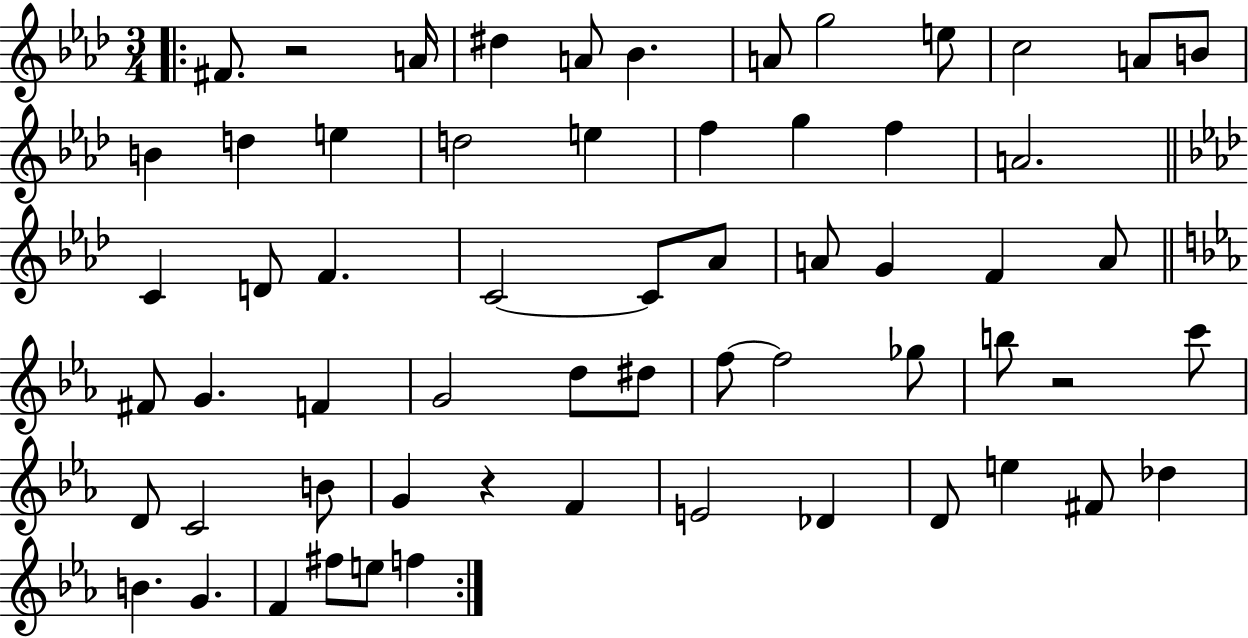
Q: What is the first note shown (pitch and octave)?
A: F#4